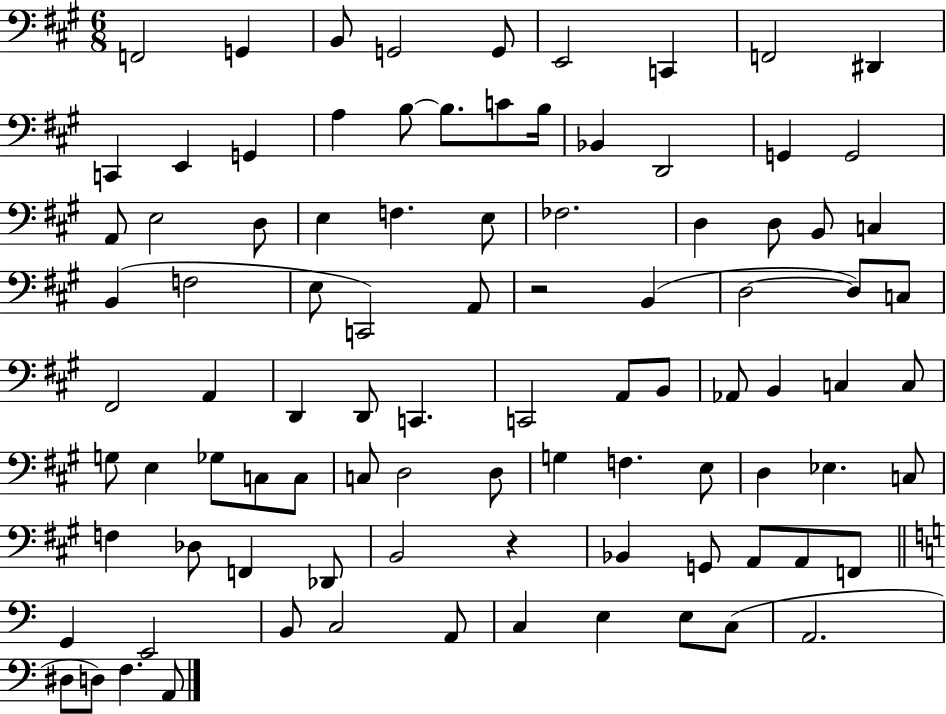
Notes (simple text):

F2/h G2/q B2/e G2/h G2/e E2/h C2/q F2/h D#2/q C2/q E2/q G2/q A3/q B3/e B3/e. C4/e B3/s Bb2/q D2/h G2/q G2/h A2/e E3/h D3/e E3/q F3/q. E3/e Fb3/h. D3/q D3/e B2/e C3/q B2/q F3/h E3/e C2/h A2/e R/h B2/q D3/h D3/e C3/e F#2/h A2/q D2/q D2/e C2/q. C2/h A2/e B2/e Ab2/e B2/q C3/q C3/e G3/e E3/q Gb3/e C3/e C3/e C3/e D3/h D3/e G3/q F3/q. E3/e D3/q Eb3/q. C3/e F3/q Db3/e F2/q Db2/e B2/h R/q Bb2/q G2/e A2/e A2/e F2/e G2/q E2/h B2/e C3/h A2/e C3/q E3/q E3/e C3/e A2/h. D#3/e D3/e F3/q. A2/e